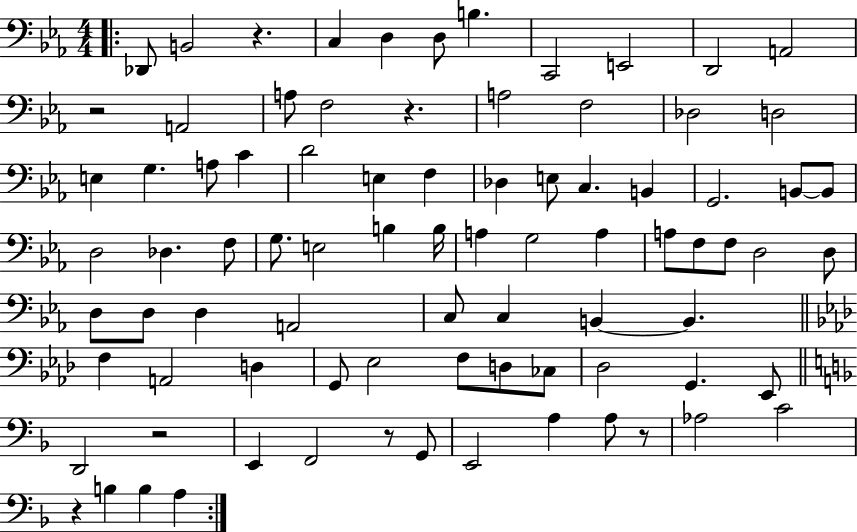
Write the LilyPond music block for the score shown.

{
  \clef bass
  \numericTimeSignature
  \time 4/4
  \key ees \major
  \repeat volta 2 { \bar ".|:" des,8 b,2 r4. | c4 d4 d8 b4. | c,2 e,2 | d,2 a,2 | \break r2 a,2 | a8 f2 r4. | a2 f2 | des2 d2 | \break e4 g4. a8 c'4 | d'2 e4 f4 | des4 e8 c4. b,4 | g,2. b,8~ b,8 | \break d2 des4. f8 | g8. e2 b4 b16 | a4 g2 a4 | a8 f8 f8 d2 d8 | \break d8 d8 d4 a,2 | c8 c4 b,4~ b,4. | \bar "||" \break \key f \minor f4 a,2 d4 | g,8 ees2 f8 d8 ces8 | des2 g,4. ees,8 | \bar "||" \break \key f \major d,2 r2 | e,4 f,2 r8 g,8 | e,2 a4 a8 r8 | aes2 c'2 | \break r4 b4 b4 a4 | }
}